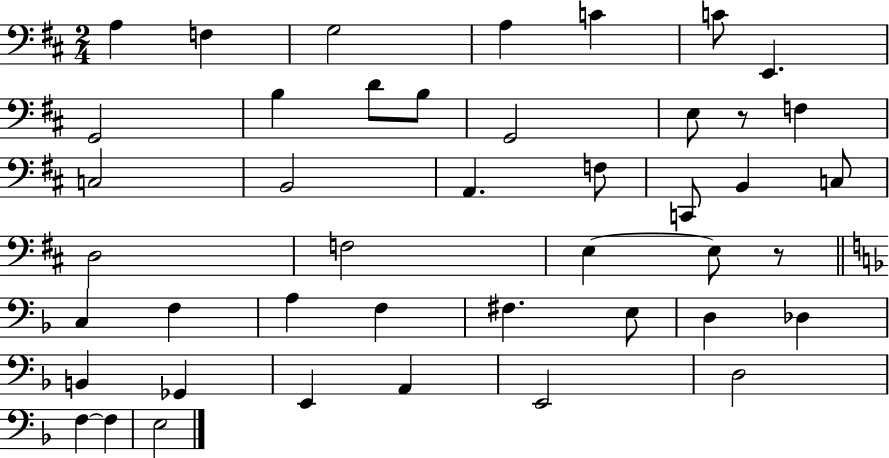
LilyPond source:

{
  \clef bass
  \numericTimeSignature
  \time 2/4
  \key d \major
  a4 f4 | g2 | a4 c'4 | c'8 e,4. | \break g,2 | b4 d'8 b8 | g,2 | e8 r8 f4 | \break c2 | b,2 | a,4. f8 | c,8 b,4 c8 | \break d2 | f2 | e4~ e8 r8 | \bar "||" \break \key f \major c4 f4 | a4 f4 | fis4. e8 | d4 des4 | \break b,4 ges,4 | e,4 a,4 | e,2 | d2 | \break f4~ f4 | e2 | \bar "|."
}